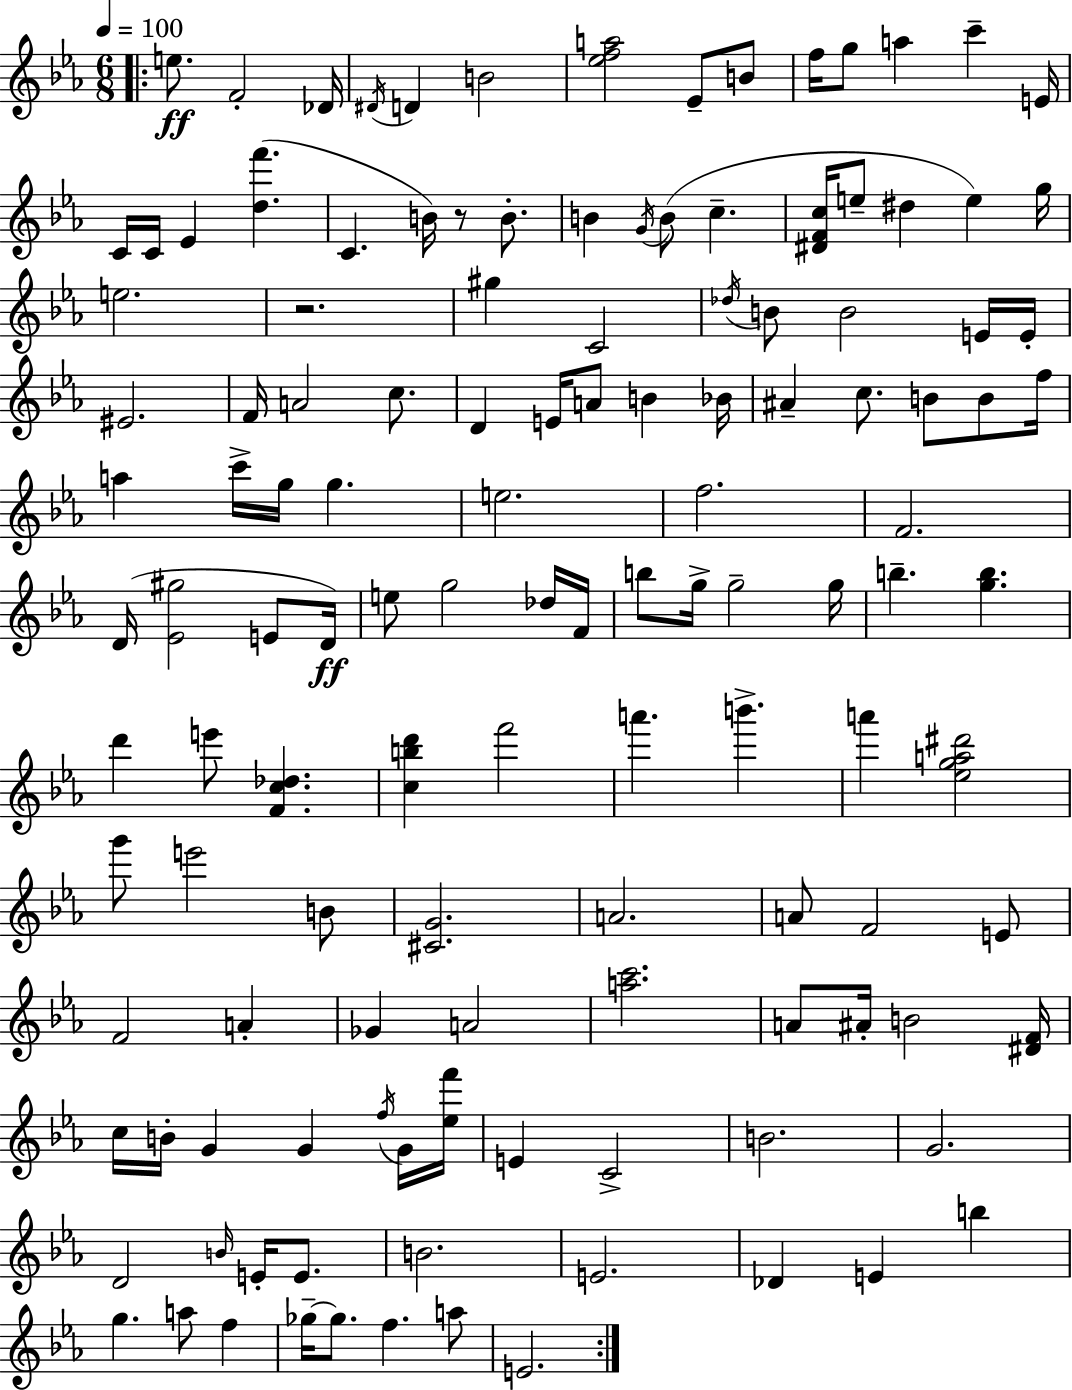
{
  \clef treble
  \numericTimeSignature
  \time 6/8
  \key c \minor
  \tempo 4 = 100
  \repeat volta 2 { \bar ".|:" e''8.\ff f'2-. des'16 | \acciaccatura { dis'16 } d'4 b'2 | <ees'' f'' a''>2 ees'8-- b'8 | f''16 g''8 a''4 c'''4-- e'16 | \break c'16 c'16 ees'4 <d'' f'''>4.( | c'4. b'16) r8 b'8.-. | b'4 \acciaccatura { g'16 } b'8( c''4.-- | <dis' f' c''>16 e''8-- dis''4 e''4) g''16 | \break e''2. | r2. | gis''4 c'2 | \acciaccatura { des''16 } b'8 b'2 e'16 e'16-. | \break eis'2. | f'16 a'2 c''8. | d'4 e'16 a'8 b'4 bes'16 | ais'4-- c''8. b'8 b'8 f''16 | \break a''4 c'''16-> g''16 g''4. | e''2. | f''2. | f'2. | \break d'16( <ees' gis''>2 e'8 d'16\ff) | e''8 g''2 des''16 f'16 | b''8 g''16-> g''2-- g''16 | b''4.-- <g'' b''>4. | \break d'''4 e'''8 <f' c'' des''>4. | <c'' b'' d'''>4 f'''2 | a'''4. b'''4.-> | a'''4 <ees'' g'' a'' dis'''>2 | \break g'''8 e'''2 b'8 | <cis' g'>2. | a'2. | a'8 f'2 e'8 | \break f'2 a'4-. | ges'4 a'2 | <a'' c'''>2. | a'8 ais'16-. b'2 <dis' f'>16 | \break c''16 b'16-. g'4 g'4 \acciaccatura { f''16 } g'16 <ees'' f'''>16 | e'4 c'2-> | b'2. | g'2. | \break d'2 \grace { b'16 } e'16-. e'8. | b'2. | e'2. | des'4 e'4 b''4 | \break g''4. a''8 f''4 | ges''16--~ ges''8. f''4. a''8 | e'2. | }
}